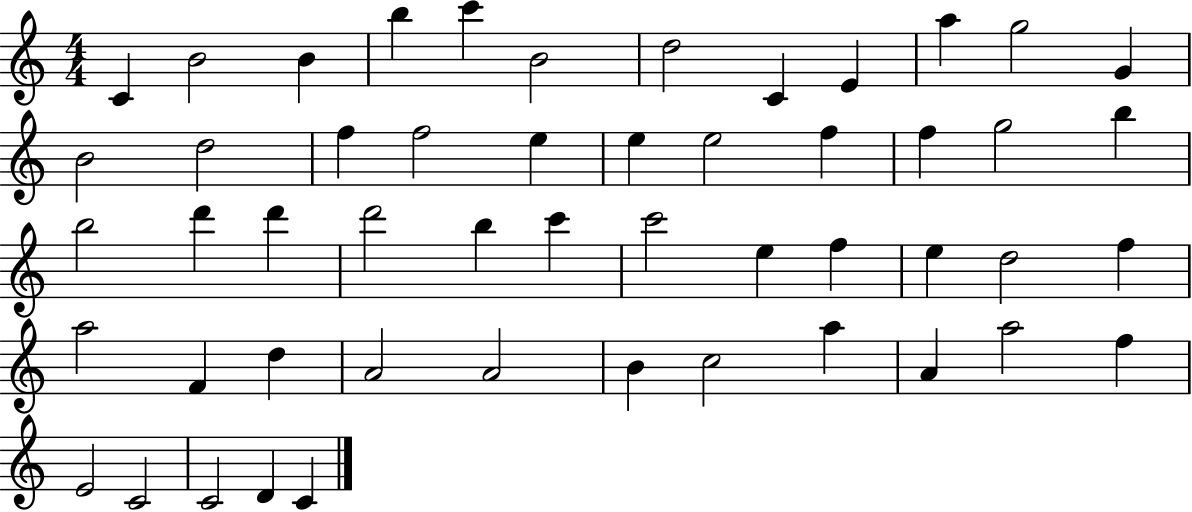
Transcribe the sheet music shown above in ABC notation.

X:1
T:
M:4/4
L:1/8
K:C
C2 B4 B2 | b2 c'2 B4 | d4 C2 E2 | a2 g4 G2 |
B4 d4 | f2 f4 e2 | e2 e4 f2 | f2 g4 b2 |
b4 d'2 d'2 | d'4 b2 c'2 | c'4 e2 f2 | e2 d4 f2 |
a4 F2 d2 | A4 A4 | B2 c4 a2 | A2 a4 f2 |
E4 C4 | C4 D2 C2 |]